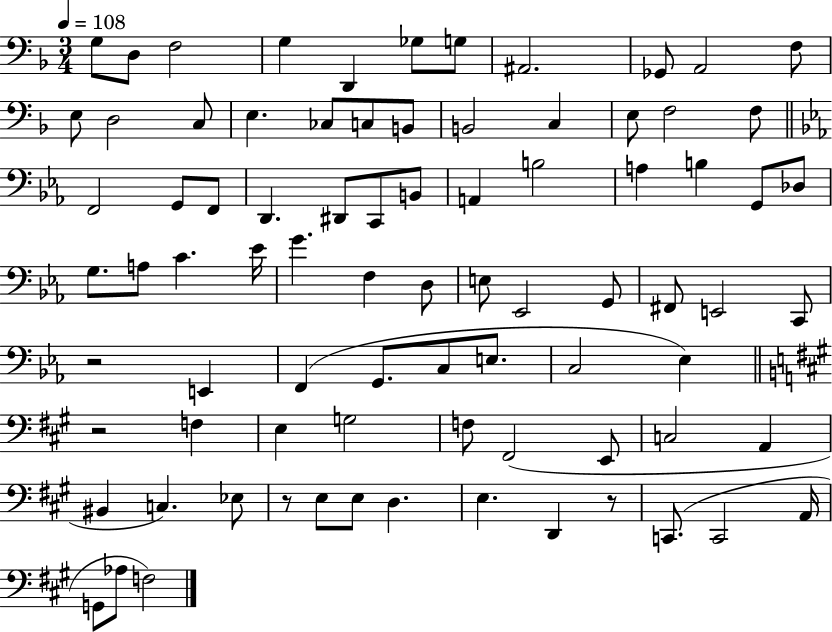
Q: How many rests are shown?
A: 4